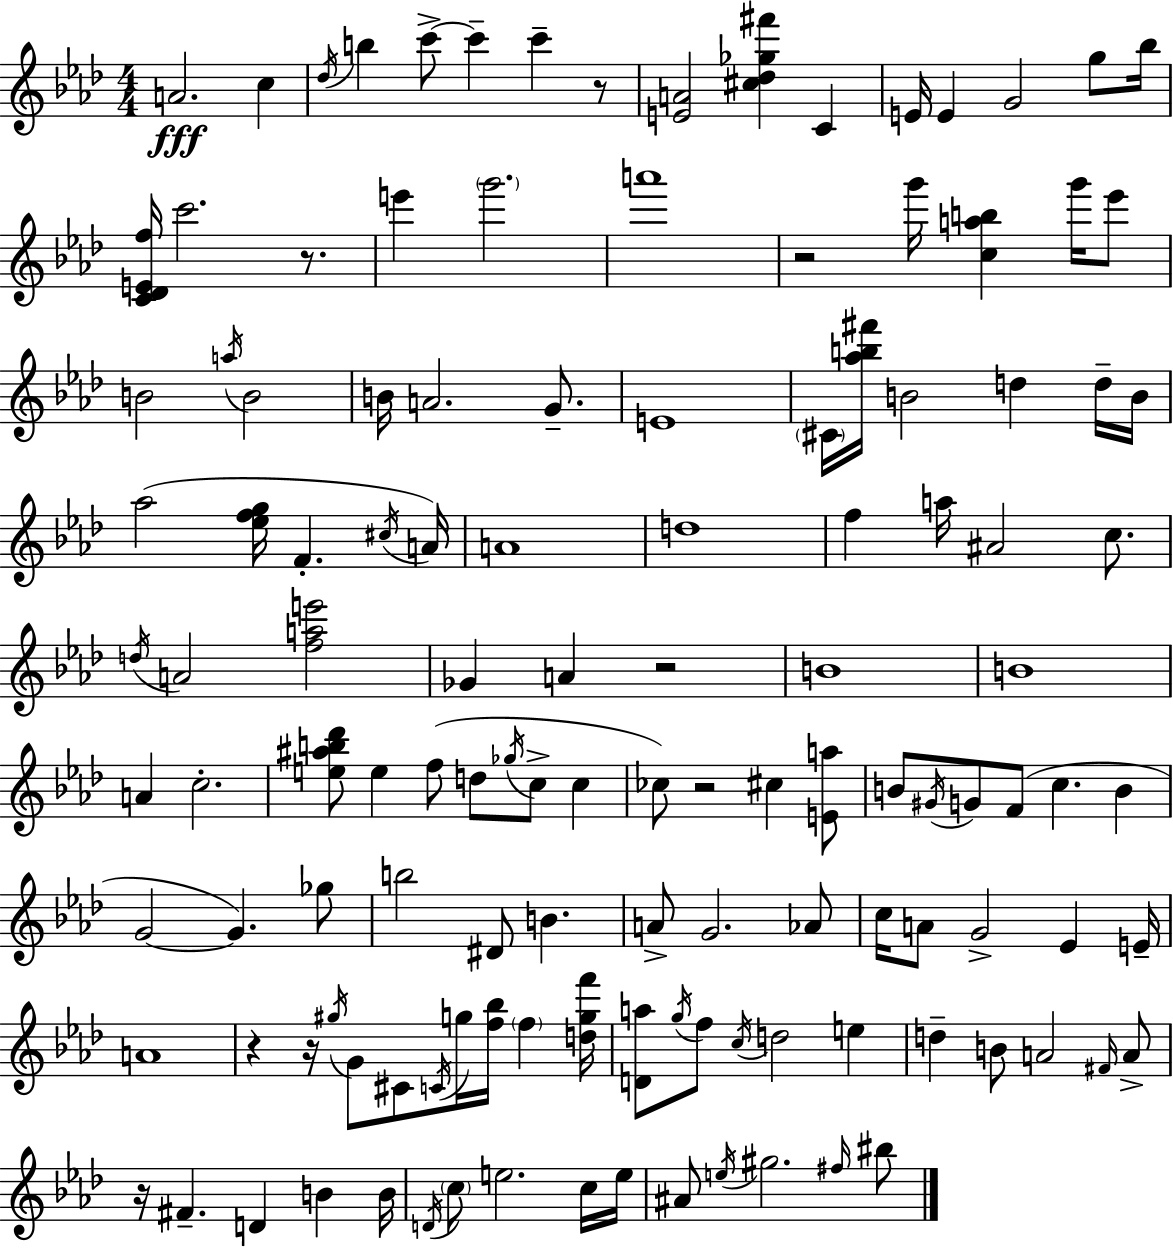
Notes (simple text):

A4/h. C5/q {Db5/s} B5/q C6/e C6/q C6/q R/e [E4,A4]/h [C#5,Db5,Gb5,F#6]/q C4/q E4/s E4/q G4/h G5/e Bb5/s [C4,Db4,E4,F5]/s C6/h. R/e. E6/q G6/h. A6/w R/h G6/s [C5,A5,B5]/q G6/s Eb6/e B4/h {A5/s} B4/h B4/s A4/h. G4/e. E4/w C#4/s [Ab5,B5,F#6]/s B4/h D5/q D5/s B4/s Ab5/h [Eb5,F5,G5]/s F4/q. {C#5/s} A4/s A4/w D5/w F5/q A5/s A#4/h C5/e. {D5/s} A4/h [F5,A5,E6]/h Gb4/q A4/q R/h B4/w B4/w A4/q C5/h. [E5,A#5,B5,Db6]/e E5/q F5/e D5/e {Gb5/s} C5/e C5/q Cb5/e R/h C#5/q [E4,A5]/e B4/e {G#4/s} G4/e F4/e C5/q. B4/q G4/h G4/q. Gb5/e B5/h D#4/e B4/q. A4/e G4/h. Ab4/e C5/s A4/e G4/h Eb4/q E4/s A4/w R/q R/s {G#5/s} G4/e C#4/e {C4/s} G5/s [F5,Bb5]/s F5/q [D5,G5,F6]/s [D4,A5]/e {G5/s} F5/e {C5/s} D5/h E5/q D5/q B4/e A4/h {F#4/s} A4/e R/s F#4/q. D4/q B4/q B4/s {D4/s} C5/e E5/h. C5/s E5/s A#4/e {E5/s} G#5/h. {F#5/s} B#5/e